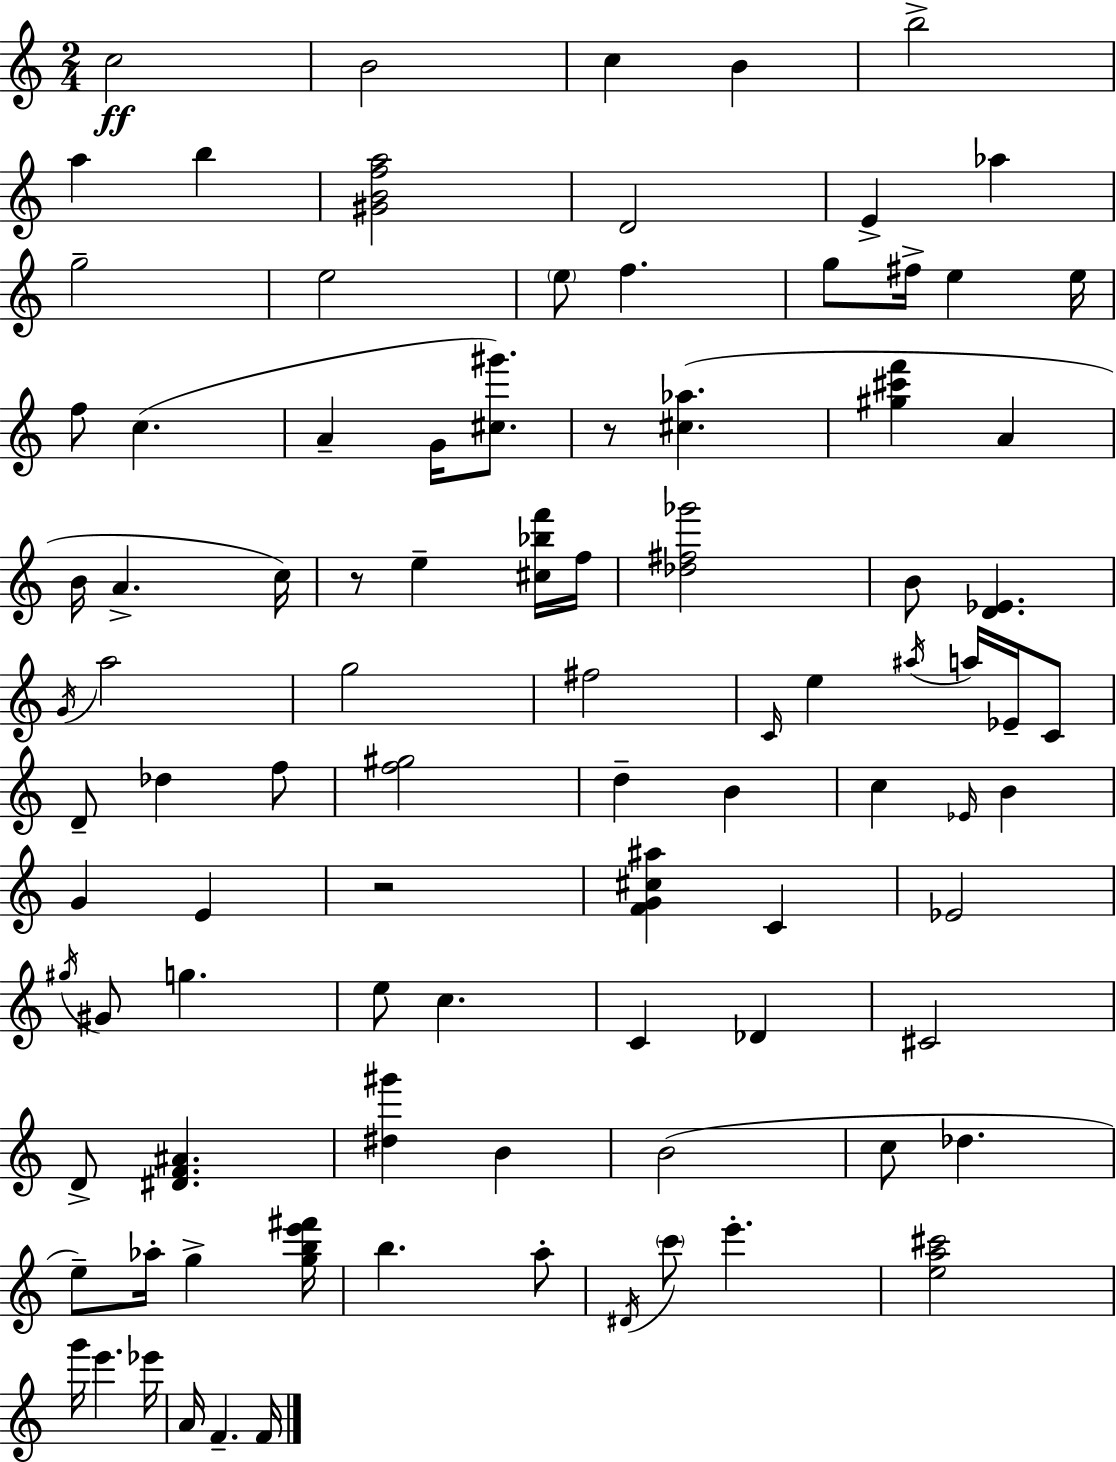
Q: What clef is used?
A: treble